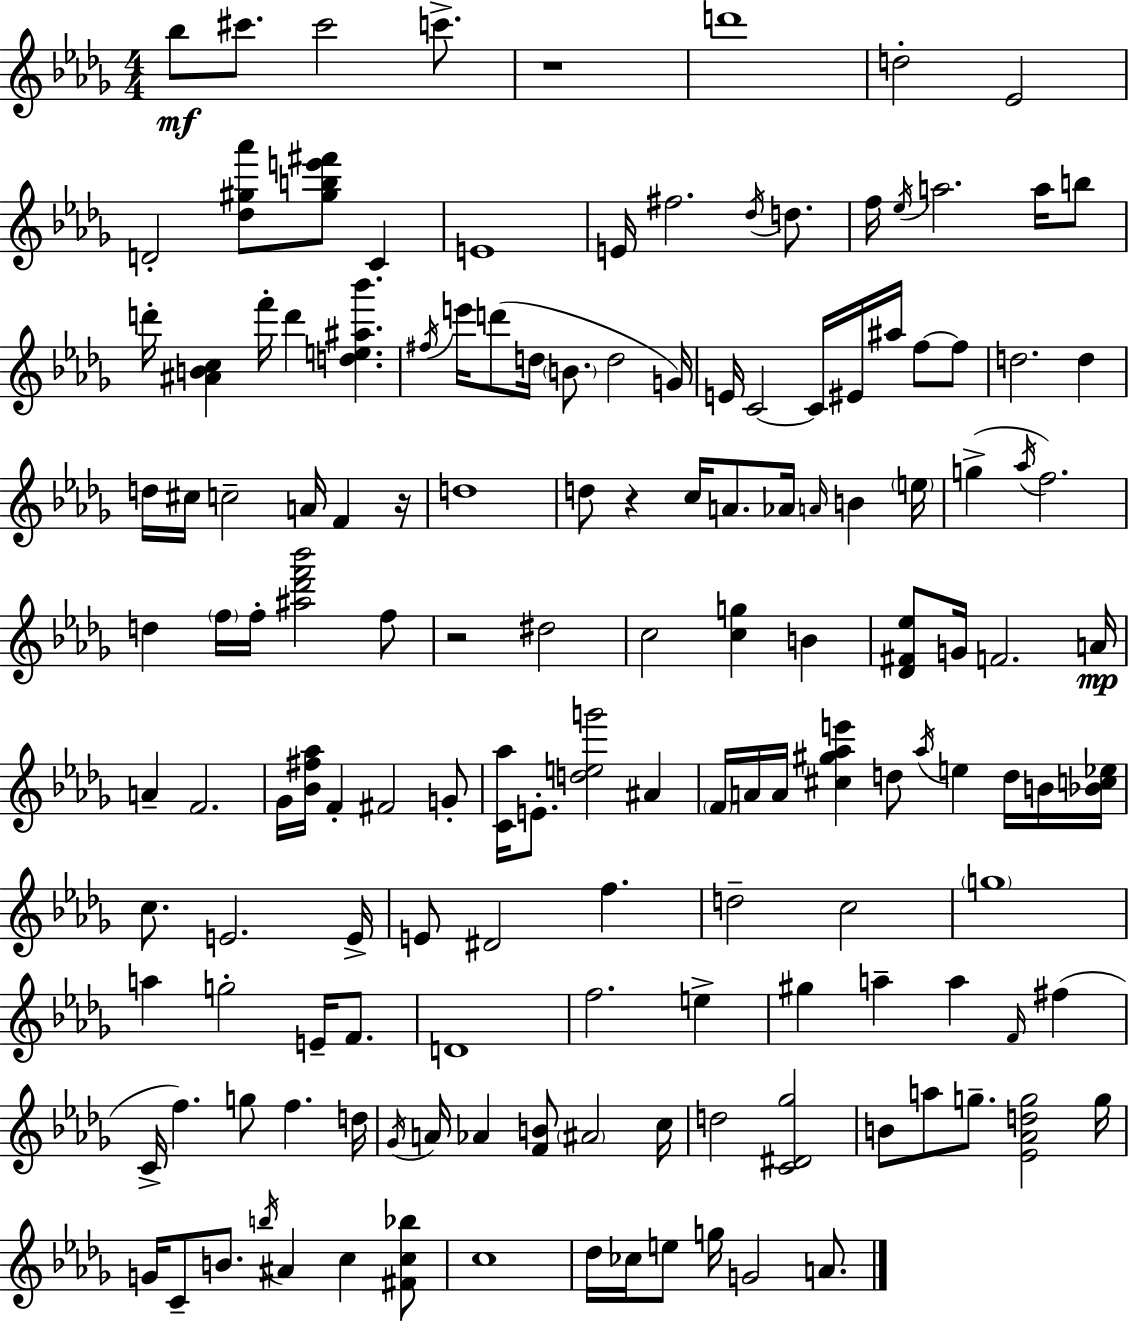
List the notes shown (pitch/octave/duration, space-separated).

Bb5/e C#6/e. C#6/h C6/e. R/w D6/w D5/h Eb4/h D4/h [Db5,G#5,Ab6]/e [G#5,B5,E6,F#6]/e C4/q E4/w E4/s F#5/h. {Db5/s} D5/e. F5/s {Eb5/s} A5/h. A5/s B5/e D6/s [A#4,B4,C5]/q F6/s D6/q [D5,E5,A#5,Bb6]/q. {F#5/s} E6/s D6/e D5/s B4/e. D5/h G4/s E4/s C4/h C4/s E#4/s A#5/s F5/e F5/e D5/h. D5/q D5/s C#5/s C5/h A4/s F4/q R/s D5/w D5/e R/q C5/s A4/e. Ab4/s {A4/s} B4/q E5/s G5/q {Ab5/s} F5/h. D5/q F5/s F5/s [A#5,Db6,F6,Bb6]/h F5/e R/h D#5/h C5/h [C5,G5]/q B4/q [Db4,F#4,Eb5]/e G4/s F4/h. A4/s A4/q F4/h. Gb4/s [Bb4,F#5,Ab5]/s F4/q F#4/h G4/e [C4,Ab5]/s E4/e. [D5,E5,G6]/h A#4/q F4/s A4/s A4/s [C#5,G#5,Ab5,E6]/q D5/e {Ab5/s} E5/q D5/s B4/s [Bb4,C5,Eb5]/s C5/e. E4/h. E4/s E4/e D#4/h F5/q. D5/h C5/h G5/w A5/q G5/h E4/s F4/e. D4/w F5/h. E5/q G#5/q A5/q A5/q {F4/s} F#5/q C4/s F5/q. G5/e F5/q. D5/s {Gb4/s} A4/s Ab4/q [F4,B4]/e A#4/h C5/s D5/h [C4,D#4,Gb5]/h B4/e A5/e G5/e. [Eb4,Ab4,D5,G5]/h G5/s G4/s C4/e B4/e. {B5/s} A#4/q C5/q [F#4,C5,Bb5]/e C5/w Db5/s Cb5/s E5/e G5/s G4/h A4/e.